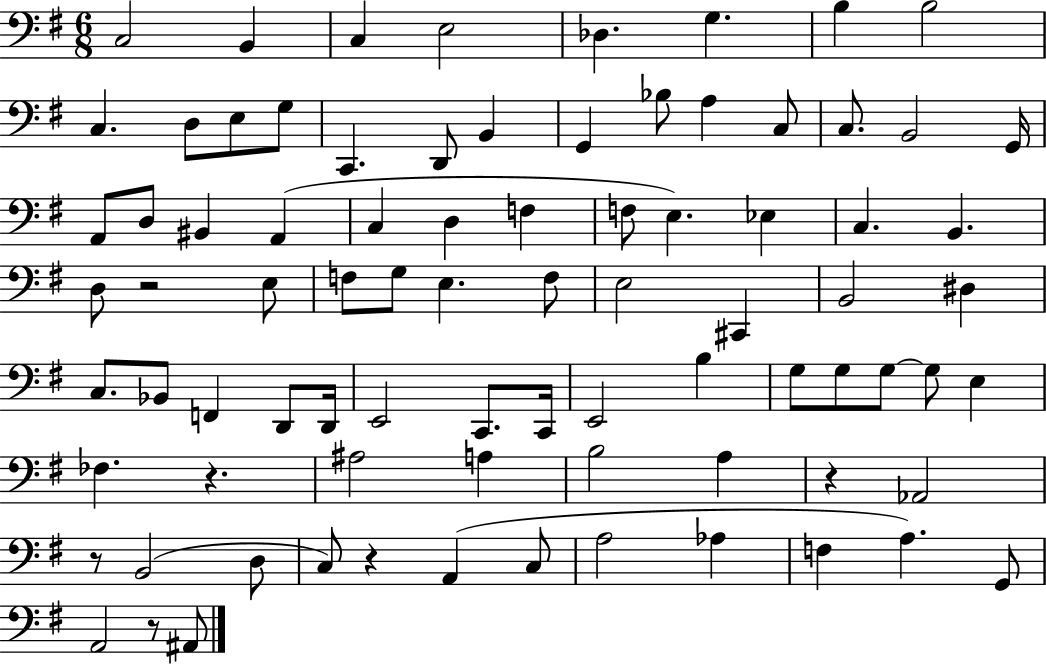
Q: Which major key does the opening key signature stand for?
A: G major